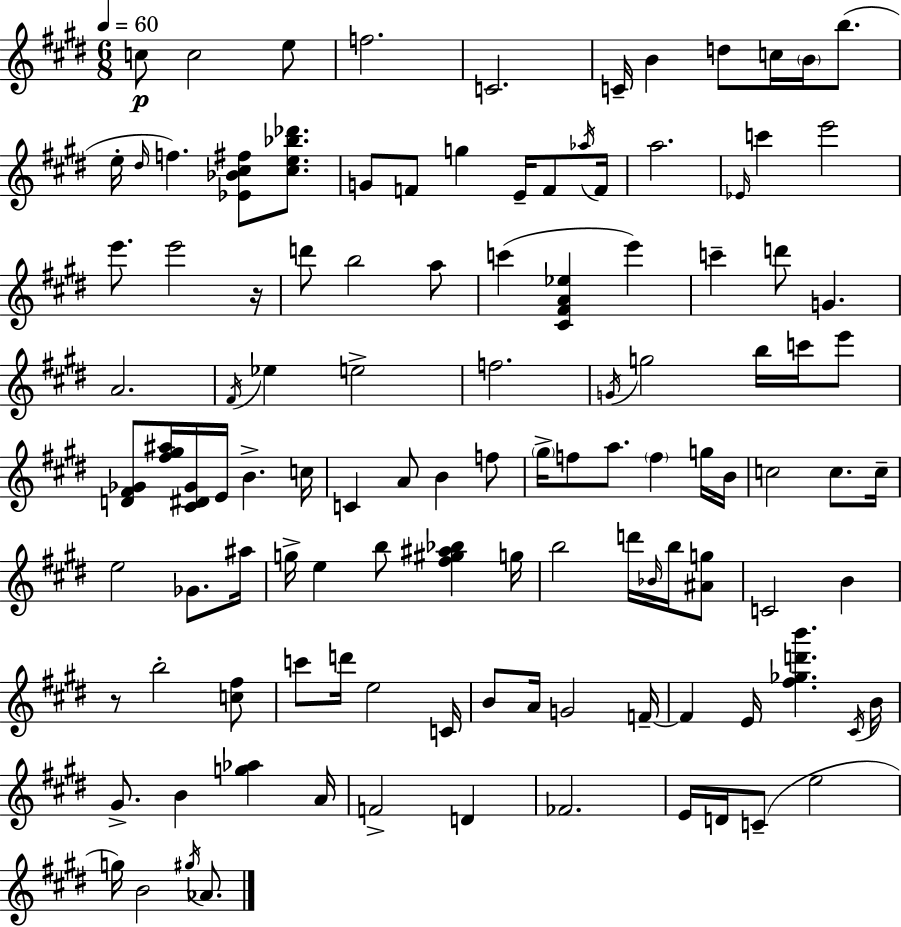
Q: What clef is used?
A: treble